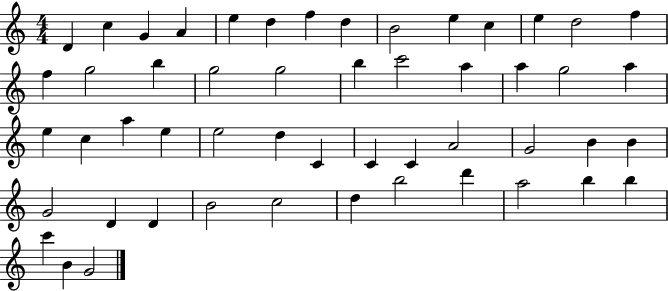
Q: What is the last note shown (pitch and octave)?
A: G4